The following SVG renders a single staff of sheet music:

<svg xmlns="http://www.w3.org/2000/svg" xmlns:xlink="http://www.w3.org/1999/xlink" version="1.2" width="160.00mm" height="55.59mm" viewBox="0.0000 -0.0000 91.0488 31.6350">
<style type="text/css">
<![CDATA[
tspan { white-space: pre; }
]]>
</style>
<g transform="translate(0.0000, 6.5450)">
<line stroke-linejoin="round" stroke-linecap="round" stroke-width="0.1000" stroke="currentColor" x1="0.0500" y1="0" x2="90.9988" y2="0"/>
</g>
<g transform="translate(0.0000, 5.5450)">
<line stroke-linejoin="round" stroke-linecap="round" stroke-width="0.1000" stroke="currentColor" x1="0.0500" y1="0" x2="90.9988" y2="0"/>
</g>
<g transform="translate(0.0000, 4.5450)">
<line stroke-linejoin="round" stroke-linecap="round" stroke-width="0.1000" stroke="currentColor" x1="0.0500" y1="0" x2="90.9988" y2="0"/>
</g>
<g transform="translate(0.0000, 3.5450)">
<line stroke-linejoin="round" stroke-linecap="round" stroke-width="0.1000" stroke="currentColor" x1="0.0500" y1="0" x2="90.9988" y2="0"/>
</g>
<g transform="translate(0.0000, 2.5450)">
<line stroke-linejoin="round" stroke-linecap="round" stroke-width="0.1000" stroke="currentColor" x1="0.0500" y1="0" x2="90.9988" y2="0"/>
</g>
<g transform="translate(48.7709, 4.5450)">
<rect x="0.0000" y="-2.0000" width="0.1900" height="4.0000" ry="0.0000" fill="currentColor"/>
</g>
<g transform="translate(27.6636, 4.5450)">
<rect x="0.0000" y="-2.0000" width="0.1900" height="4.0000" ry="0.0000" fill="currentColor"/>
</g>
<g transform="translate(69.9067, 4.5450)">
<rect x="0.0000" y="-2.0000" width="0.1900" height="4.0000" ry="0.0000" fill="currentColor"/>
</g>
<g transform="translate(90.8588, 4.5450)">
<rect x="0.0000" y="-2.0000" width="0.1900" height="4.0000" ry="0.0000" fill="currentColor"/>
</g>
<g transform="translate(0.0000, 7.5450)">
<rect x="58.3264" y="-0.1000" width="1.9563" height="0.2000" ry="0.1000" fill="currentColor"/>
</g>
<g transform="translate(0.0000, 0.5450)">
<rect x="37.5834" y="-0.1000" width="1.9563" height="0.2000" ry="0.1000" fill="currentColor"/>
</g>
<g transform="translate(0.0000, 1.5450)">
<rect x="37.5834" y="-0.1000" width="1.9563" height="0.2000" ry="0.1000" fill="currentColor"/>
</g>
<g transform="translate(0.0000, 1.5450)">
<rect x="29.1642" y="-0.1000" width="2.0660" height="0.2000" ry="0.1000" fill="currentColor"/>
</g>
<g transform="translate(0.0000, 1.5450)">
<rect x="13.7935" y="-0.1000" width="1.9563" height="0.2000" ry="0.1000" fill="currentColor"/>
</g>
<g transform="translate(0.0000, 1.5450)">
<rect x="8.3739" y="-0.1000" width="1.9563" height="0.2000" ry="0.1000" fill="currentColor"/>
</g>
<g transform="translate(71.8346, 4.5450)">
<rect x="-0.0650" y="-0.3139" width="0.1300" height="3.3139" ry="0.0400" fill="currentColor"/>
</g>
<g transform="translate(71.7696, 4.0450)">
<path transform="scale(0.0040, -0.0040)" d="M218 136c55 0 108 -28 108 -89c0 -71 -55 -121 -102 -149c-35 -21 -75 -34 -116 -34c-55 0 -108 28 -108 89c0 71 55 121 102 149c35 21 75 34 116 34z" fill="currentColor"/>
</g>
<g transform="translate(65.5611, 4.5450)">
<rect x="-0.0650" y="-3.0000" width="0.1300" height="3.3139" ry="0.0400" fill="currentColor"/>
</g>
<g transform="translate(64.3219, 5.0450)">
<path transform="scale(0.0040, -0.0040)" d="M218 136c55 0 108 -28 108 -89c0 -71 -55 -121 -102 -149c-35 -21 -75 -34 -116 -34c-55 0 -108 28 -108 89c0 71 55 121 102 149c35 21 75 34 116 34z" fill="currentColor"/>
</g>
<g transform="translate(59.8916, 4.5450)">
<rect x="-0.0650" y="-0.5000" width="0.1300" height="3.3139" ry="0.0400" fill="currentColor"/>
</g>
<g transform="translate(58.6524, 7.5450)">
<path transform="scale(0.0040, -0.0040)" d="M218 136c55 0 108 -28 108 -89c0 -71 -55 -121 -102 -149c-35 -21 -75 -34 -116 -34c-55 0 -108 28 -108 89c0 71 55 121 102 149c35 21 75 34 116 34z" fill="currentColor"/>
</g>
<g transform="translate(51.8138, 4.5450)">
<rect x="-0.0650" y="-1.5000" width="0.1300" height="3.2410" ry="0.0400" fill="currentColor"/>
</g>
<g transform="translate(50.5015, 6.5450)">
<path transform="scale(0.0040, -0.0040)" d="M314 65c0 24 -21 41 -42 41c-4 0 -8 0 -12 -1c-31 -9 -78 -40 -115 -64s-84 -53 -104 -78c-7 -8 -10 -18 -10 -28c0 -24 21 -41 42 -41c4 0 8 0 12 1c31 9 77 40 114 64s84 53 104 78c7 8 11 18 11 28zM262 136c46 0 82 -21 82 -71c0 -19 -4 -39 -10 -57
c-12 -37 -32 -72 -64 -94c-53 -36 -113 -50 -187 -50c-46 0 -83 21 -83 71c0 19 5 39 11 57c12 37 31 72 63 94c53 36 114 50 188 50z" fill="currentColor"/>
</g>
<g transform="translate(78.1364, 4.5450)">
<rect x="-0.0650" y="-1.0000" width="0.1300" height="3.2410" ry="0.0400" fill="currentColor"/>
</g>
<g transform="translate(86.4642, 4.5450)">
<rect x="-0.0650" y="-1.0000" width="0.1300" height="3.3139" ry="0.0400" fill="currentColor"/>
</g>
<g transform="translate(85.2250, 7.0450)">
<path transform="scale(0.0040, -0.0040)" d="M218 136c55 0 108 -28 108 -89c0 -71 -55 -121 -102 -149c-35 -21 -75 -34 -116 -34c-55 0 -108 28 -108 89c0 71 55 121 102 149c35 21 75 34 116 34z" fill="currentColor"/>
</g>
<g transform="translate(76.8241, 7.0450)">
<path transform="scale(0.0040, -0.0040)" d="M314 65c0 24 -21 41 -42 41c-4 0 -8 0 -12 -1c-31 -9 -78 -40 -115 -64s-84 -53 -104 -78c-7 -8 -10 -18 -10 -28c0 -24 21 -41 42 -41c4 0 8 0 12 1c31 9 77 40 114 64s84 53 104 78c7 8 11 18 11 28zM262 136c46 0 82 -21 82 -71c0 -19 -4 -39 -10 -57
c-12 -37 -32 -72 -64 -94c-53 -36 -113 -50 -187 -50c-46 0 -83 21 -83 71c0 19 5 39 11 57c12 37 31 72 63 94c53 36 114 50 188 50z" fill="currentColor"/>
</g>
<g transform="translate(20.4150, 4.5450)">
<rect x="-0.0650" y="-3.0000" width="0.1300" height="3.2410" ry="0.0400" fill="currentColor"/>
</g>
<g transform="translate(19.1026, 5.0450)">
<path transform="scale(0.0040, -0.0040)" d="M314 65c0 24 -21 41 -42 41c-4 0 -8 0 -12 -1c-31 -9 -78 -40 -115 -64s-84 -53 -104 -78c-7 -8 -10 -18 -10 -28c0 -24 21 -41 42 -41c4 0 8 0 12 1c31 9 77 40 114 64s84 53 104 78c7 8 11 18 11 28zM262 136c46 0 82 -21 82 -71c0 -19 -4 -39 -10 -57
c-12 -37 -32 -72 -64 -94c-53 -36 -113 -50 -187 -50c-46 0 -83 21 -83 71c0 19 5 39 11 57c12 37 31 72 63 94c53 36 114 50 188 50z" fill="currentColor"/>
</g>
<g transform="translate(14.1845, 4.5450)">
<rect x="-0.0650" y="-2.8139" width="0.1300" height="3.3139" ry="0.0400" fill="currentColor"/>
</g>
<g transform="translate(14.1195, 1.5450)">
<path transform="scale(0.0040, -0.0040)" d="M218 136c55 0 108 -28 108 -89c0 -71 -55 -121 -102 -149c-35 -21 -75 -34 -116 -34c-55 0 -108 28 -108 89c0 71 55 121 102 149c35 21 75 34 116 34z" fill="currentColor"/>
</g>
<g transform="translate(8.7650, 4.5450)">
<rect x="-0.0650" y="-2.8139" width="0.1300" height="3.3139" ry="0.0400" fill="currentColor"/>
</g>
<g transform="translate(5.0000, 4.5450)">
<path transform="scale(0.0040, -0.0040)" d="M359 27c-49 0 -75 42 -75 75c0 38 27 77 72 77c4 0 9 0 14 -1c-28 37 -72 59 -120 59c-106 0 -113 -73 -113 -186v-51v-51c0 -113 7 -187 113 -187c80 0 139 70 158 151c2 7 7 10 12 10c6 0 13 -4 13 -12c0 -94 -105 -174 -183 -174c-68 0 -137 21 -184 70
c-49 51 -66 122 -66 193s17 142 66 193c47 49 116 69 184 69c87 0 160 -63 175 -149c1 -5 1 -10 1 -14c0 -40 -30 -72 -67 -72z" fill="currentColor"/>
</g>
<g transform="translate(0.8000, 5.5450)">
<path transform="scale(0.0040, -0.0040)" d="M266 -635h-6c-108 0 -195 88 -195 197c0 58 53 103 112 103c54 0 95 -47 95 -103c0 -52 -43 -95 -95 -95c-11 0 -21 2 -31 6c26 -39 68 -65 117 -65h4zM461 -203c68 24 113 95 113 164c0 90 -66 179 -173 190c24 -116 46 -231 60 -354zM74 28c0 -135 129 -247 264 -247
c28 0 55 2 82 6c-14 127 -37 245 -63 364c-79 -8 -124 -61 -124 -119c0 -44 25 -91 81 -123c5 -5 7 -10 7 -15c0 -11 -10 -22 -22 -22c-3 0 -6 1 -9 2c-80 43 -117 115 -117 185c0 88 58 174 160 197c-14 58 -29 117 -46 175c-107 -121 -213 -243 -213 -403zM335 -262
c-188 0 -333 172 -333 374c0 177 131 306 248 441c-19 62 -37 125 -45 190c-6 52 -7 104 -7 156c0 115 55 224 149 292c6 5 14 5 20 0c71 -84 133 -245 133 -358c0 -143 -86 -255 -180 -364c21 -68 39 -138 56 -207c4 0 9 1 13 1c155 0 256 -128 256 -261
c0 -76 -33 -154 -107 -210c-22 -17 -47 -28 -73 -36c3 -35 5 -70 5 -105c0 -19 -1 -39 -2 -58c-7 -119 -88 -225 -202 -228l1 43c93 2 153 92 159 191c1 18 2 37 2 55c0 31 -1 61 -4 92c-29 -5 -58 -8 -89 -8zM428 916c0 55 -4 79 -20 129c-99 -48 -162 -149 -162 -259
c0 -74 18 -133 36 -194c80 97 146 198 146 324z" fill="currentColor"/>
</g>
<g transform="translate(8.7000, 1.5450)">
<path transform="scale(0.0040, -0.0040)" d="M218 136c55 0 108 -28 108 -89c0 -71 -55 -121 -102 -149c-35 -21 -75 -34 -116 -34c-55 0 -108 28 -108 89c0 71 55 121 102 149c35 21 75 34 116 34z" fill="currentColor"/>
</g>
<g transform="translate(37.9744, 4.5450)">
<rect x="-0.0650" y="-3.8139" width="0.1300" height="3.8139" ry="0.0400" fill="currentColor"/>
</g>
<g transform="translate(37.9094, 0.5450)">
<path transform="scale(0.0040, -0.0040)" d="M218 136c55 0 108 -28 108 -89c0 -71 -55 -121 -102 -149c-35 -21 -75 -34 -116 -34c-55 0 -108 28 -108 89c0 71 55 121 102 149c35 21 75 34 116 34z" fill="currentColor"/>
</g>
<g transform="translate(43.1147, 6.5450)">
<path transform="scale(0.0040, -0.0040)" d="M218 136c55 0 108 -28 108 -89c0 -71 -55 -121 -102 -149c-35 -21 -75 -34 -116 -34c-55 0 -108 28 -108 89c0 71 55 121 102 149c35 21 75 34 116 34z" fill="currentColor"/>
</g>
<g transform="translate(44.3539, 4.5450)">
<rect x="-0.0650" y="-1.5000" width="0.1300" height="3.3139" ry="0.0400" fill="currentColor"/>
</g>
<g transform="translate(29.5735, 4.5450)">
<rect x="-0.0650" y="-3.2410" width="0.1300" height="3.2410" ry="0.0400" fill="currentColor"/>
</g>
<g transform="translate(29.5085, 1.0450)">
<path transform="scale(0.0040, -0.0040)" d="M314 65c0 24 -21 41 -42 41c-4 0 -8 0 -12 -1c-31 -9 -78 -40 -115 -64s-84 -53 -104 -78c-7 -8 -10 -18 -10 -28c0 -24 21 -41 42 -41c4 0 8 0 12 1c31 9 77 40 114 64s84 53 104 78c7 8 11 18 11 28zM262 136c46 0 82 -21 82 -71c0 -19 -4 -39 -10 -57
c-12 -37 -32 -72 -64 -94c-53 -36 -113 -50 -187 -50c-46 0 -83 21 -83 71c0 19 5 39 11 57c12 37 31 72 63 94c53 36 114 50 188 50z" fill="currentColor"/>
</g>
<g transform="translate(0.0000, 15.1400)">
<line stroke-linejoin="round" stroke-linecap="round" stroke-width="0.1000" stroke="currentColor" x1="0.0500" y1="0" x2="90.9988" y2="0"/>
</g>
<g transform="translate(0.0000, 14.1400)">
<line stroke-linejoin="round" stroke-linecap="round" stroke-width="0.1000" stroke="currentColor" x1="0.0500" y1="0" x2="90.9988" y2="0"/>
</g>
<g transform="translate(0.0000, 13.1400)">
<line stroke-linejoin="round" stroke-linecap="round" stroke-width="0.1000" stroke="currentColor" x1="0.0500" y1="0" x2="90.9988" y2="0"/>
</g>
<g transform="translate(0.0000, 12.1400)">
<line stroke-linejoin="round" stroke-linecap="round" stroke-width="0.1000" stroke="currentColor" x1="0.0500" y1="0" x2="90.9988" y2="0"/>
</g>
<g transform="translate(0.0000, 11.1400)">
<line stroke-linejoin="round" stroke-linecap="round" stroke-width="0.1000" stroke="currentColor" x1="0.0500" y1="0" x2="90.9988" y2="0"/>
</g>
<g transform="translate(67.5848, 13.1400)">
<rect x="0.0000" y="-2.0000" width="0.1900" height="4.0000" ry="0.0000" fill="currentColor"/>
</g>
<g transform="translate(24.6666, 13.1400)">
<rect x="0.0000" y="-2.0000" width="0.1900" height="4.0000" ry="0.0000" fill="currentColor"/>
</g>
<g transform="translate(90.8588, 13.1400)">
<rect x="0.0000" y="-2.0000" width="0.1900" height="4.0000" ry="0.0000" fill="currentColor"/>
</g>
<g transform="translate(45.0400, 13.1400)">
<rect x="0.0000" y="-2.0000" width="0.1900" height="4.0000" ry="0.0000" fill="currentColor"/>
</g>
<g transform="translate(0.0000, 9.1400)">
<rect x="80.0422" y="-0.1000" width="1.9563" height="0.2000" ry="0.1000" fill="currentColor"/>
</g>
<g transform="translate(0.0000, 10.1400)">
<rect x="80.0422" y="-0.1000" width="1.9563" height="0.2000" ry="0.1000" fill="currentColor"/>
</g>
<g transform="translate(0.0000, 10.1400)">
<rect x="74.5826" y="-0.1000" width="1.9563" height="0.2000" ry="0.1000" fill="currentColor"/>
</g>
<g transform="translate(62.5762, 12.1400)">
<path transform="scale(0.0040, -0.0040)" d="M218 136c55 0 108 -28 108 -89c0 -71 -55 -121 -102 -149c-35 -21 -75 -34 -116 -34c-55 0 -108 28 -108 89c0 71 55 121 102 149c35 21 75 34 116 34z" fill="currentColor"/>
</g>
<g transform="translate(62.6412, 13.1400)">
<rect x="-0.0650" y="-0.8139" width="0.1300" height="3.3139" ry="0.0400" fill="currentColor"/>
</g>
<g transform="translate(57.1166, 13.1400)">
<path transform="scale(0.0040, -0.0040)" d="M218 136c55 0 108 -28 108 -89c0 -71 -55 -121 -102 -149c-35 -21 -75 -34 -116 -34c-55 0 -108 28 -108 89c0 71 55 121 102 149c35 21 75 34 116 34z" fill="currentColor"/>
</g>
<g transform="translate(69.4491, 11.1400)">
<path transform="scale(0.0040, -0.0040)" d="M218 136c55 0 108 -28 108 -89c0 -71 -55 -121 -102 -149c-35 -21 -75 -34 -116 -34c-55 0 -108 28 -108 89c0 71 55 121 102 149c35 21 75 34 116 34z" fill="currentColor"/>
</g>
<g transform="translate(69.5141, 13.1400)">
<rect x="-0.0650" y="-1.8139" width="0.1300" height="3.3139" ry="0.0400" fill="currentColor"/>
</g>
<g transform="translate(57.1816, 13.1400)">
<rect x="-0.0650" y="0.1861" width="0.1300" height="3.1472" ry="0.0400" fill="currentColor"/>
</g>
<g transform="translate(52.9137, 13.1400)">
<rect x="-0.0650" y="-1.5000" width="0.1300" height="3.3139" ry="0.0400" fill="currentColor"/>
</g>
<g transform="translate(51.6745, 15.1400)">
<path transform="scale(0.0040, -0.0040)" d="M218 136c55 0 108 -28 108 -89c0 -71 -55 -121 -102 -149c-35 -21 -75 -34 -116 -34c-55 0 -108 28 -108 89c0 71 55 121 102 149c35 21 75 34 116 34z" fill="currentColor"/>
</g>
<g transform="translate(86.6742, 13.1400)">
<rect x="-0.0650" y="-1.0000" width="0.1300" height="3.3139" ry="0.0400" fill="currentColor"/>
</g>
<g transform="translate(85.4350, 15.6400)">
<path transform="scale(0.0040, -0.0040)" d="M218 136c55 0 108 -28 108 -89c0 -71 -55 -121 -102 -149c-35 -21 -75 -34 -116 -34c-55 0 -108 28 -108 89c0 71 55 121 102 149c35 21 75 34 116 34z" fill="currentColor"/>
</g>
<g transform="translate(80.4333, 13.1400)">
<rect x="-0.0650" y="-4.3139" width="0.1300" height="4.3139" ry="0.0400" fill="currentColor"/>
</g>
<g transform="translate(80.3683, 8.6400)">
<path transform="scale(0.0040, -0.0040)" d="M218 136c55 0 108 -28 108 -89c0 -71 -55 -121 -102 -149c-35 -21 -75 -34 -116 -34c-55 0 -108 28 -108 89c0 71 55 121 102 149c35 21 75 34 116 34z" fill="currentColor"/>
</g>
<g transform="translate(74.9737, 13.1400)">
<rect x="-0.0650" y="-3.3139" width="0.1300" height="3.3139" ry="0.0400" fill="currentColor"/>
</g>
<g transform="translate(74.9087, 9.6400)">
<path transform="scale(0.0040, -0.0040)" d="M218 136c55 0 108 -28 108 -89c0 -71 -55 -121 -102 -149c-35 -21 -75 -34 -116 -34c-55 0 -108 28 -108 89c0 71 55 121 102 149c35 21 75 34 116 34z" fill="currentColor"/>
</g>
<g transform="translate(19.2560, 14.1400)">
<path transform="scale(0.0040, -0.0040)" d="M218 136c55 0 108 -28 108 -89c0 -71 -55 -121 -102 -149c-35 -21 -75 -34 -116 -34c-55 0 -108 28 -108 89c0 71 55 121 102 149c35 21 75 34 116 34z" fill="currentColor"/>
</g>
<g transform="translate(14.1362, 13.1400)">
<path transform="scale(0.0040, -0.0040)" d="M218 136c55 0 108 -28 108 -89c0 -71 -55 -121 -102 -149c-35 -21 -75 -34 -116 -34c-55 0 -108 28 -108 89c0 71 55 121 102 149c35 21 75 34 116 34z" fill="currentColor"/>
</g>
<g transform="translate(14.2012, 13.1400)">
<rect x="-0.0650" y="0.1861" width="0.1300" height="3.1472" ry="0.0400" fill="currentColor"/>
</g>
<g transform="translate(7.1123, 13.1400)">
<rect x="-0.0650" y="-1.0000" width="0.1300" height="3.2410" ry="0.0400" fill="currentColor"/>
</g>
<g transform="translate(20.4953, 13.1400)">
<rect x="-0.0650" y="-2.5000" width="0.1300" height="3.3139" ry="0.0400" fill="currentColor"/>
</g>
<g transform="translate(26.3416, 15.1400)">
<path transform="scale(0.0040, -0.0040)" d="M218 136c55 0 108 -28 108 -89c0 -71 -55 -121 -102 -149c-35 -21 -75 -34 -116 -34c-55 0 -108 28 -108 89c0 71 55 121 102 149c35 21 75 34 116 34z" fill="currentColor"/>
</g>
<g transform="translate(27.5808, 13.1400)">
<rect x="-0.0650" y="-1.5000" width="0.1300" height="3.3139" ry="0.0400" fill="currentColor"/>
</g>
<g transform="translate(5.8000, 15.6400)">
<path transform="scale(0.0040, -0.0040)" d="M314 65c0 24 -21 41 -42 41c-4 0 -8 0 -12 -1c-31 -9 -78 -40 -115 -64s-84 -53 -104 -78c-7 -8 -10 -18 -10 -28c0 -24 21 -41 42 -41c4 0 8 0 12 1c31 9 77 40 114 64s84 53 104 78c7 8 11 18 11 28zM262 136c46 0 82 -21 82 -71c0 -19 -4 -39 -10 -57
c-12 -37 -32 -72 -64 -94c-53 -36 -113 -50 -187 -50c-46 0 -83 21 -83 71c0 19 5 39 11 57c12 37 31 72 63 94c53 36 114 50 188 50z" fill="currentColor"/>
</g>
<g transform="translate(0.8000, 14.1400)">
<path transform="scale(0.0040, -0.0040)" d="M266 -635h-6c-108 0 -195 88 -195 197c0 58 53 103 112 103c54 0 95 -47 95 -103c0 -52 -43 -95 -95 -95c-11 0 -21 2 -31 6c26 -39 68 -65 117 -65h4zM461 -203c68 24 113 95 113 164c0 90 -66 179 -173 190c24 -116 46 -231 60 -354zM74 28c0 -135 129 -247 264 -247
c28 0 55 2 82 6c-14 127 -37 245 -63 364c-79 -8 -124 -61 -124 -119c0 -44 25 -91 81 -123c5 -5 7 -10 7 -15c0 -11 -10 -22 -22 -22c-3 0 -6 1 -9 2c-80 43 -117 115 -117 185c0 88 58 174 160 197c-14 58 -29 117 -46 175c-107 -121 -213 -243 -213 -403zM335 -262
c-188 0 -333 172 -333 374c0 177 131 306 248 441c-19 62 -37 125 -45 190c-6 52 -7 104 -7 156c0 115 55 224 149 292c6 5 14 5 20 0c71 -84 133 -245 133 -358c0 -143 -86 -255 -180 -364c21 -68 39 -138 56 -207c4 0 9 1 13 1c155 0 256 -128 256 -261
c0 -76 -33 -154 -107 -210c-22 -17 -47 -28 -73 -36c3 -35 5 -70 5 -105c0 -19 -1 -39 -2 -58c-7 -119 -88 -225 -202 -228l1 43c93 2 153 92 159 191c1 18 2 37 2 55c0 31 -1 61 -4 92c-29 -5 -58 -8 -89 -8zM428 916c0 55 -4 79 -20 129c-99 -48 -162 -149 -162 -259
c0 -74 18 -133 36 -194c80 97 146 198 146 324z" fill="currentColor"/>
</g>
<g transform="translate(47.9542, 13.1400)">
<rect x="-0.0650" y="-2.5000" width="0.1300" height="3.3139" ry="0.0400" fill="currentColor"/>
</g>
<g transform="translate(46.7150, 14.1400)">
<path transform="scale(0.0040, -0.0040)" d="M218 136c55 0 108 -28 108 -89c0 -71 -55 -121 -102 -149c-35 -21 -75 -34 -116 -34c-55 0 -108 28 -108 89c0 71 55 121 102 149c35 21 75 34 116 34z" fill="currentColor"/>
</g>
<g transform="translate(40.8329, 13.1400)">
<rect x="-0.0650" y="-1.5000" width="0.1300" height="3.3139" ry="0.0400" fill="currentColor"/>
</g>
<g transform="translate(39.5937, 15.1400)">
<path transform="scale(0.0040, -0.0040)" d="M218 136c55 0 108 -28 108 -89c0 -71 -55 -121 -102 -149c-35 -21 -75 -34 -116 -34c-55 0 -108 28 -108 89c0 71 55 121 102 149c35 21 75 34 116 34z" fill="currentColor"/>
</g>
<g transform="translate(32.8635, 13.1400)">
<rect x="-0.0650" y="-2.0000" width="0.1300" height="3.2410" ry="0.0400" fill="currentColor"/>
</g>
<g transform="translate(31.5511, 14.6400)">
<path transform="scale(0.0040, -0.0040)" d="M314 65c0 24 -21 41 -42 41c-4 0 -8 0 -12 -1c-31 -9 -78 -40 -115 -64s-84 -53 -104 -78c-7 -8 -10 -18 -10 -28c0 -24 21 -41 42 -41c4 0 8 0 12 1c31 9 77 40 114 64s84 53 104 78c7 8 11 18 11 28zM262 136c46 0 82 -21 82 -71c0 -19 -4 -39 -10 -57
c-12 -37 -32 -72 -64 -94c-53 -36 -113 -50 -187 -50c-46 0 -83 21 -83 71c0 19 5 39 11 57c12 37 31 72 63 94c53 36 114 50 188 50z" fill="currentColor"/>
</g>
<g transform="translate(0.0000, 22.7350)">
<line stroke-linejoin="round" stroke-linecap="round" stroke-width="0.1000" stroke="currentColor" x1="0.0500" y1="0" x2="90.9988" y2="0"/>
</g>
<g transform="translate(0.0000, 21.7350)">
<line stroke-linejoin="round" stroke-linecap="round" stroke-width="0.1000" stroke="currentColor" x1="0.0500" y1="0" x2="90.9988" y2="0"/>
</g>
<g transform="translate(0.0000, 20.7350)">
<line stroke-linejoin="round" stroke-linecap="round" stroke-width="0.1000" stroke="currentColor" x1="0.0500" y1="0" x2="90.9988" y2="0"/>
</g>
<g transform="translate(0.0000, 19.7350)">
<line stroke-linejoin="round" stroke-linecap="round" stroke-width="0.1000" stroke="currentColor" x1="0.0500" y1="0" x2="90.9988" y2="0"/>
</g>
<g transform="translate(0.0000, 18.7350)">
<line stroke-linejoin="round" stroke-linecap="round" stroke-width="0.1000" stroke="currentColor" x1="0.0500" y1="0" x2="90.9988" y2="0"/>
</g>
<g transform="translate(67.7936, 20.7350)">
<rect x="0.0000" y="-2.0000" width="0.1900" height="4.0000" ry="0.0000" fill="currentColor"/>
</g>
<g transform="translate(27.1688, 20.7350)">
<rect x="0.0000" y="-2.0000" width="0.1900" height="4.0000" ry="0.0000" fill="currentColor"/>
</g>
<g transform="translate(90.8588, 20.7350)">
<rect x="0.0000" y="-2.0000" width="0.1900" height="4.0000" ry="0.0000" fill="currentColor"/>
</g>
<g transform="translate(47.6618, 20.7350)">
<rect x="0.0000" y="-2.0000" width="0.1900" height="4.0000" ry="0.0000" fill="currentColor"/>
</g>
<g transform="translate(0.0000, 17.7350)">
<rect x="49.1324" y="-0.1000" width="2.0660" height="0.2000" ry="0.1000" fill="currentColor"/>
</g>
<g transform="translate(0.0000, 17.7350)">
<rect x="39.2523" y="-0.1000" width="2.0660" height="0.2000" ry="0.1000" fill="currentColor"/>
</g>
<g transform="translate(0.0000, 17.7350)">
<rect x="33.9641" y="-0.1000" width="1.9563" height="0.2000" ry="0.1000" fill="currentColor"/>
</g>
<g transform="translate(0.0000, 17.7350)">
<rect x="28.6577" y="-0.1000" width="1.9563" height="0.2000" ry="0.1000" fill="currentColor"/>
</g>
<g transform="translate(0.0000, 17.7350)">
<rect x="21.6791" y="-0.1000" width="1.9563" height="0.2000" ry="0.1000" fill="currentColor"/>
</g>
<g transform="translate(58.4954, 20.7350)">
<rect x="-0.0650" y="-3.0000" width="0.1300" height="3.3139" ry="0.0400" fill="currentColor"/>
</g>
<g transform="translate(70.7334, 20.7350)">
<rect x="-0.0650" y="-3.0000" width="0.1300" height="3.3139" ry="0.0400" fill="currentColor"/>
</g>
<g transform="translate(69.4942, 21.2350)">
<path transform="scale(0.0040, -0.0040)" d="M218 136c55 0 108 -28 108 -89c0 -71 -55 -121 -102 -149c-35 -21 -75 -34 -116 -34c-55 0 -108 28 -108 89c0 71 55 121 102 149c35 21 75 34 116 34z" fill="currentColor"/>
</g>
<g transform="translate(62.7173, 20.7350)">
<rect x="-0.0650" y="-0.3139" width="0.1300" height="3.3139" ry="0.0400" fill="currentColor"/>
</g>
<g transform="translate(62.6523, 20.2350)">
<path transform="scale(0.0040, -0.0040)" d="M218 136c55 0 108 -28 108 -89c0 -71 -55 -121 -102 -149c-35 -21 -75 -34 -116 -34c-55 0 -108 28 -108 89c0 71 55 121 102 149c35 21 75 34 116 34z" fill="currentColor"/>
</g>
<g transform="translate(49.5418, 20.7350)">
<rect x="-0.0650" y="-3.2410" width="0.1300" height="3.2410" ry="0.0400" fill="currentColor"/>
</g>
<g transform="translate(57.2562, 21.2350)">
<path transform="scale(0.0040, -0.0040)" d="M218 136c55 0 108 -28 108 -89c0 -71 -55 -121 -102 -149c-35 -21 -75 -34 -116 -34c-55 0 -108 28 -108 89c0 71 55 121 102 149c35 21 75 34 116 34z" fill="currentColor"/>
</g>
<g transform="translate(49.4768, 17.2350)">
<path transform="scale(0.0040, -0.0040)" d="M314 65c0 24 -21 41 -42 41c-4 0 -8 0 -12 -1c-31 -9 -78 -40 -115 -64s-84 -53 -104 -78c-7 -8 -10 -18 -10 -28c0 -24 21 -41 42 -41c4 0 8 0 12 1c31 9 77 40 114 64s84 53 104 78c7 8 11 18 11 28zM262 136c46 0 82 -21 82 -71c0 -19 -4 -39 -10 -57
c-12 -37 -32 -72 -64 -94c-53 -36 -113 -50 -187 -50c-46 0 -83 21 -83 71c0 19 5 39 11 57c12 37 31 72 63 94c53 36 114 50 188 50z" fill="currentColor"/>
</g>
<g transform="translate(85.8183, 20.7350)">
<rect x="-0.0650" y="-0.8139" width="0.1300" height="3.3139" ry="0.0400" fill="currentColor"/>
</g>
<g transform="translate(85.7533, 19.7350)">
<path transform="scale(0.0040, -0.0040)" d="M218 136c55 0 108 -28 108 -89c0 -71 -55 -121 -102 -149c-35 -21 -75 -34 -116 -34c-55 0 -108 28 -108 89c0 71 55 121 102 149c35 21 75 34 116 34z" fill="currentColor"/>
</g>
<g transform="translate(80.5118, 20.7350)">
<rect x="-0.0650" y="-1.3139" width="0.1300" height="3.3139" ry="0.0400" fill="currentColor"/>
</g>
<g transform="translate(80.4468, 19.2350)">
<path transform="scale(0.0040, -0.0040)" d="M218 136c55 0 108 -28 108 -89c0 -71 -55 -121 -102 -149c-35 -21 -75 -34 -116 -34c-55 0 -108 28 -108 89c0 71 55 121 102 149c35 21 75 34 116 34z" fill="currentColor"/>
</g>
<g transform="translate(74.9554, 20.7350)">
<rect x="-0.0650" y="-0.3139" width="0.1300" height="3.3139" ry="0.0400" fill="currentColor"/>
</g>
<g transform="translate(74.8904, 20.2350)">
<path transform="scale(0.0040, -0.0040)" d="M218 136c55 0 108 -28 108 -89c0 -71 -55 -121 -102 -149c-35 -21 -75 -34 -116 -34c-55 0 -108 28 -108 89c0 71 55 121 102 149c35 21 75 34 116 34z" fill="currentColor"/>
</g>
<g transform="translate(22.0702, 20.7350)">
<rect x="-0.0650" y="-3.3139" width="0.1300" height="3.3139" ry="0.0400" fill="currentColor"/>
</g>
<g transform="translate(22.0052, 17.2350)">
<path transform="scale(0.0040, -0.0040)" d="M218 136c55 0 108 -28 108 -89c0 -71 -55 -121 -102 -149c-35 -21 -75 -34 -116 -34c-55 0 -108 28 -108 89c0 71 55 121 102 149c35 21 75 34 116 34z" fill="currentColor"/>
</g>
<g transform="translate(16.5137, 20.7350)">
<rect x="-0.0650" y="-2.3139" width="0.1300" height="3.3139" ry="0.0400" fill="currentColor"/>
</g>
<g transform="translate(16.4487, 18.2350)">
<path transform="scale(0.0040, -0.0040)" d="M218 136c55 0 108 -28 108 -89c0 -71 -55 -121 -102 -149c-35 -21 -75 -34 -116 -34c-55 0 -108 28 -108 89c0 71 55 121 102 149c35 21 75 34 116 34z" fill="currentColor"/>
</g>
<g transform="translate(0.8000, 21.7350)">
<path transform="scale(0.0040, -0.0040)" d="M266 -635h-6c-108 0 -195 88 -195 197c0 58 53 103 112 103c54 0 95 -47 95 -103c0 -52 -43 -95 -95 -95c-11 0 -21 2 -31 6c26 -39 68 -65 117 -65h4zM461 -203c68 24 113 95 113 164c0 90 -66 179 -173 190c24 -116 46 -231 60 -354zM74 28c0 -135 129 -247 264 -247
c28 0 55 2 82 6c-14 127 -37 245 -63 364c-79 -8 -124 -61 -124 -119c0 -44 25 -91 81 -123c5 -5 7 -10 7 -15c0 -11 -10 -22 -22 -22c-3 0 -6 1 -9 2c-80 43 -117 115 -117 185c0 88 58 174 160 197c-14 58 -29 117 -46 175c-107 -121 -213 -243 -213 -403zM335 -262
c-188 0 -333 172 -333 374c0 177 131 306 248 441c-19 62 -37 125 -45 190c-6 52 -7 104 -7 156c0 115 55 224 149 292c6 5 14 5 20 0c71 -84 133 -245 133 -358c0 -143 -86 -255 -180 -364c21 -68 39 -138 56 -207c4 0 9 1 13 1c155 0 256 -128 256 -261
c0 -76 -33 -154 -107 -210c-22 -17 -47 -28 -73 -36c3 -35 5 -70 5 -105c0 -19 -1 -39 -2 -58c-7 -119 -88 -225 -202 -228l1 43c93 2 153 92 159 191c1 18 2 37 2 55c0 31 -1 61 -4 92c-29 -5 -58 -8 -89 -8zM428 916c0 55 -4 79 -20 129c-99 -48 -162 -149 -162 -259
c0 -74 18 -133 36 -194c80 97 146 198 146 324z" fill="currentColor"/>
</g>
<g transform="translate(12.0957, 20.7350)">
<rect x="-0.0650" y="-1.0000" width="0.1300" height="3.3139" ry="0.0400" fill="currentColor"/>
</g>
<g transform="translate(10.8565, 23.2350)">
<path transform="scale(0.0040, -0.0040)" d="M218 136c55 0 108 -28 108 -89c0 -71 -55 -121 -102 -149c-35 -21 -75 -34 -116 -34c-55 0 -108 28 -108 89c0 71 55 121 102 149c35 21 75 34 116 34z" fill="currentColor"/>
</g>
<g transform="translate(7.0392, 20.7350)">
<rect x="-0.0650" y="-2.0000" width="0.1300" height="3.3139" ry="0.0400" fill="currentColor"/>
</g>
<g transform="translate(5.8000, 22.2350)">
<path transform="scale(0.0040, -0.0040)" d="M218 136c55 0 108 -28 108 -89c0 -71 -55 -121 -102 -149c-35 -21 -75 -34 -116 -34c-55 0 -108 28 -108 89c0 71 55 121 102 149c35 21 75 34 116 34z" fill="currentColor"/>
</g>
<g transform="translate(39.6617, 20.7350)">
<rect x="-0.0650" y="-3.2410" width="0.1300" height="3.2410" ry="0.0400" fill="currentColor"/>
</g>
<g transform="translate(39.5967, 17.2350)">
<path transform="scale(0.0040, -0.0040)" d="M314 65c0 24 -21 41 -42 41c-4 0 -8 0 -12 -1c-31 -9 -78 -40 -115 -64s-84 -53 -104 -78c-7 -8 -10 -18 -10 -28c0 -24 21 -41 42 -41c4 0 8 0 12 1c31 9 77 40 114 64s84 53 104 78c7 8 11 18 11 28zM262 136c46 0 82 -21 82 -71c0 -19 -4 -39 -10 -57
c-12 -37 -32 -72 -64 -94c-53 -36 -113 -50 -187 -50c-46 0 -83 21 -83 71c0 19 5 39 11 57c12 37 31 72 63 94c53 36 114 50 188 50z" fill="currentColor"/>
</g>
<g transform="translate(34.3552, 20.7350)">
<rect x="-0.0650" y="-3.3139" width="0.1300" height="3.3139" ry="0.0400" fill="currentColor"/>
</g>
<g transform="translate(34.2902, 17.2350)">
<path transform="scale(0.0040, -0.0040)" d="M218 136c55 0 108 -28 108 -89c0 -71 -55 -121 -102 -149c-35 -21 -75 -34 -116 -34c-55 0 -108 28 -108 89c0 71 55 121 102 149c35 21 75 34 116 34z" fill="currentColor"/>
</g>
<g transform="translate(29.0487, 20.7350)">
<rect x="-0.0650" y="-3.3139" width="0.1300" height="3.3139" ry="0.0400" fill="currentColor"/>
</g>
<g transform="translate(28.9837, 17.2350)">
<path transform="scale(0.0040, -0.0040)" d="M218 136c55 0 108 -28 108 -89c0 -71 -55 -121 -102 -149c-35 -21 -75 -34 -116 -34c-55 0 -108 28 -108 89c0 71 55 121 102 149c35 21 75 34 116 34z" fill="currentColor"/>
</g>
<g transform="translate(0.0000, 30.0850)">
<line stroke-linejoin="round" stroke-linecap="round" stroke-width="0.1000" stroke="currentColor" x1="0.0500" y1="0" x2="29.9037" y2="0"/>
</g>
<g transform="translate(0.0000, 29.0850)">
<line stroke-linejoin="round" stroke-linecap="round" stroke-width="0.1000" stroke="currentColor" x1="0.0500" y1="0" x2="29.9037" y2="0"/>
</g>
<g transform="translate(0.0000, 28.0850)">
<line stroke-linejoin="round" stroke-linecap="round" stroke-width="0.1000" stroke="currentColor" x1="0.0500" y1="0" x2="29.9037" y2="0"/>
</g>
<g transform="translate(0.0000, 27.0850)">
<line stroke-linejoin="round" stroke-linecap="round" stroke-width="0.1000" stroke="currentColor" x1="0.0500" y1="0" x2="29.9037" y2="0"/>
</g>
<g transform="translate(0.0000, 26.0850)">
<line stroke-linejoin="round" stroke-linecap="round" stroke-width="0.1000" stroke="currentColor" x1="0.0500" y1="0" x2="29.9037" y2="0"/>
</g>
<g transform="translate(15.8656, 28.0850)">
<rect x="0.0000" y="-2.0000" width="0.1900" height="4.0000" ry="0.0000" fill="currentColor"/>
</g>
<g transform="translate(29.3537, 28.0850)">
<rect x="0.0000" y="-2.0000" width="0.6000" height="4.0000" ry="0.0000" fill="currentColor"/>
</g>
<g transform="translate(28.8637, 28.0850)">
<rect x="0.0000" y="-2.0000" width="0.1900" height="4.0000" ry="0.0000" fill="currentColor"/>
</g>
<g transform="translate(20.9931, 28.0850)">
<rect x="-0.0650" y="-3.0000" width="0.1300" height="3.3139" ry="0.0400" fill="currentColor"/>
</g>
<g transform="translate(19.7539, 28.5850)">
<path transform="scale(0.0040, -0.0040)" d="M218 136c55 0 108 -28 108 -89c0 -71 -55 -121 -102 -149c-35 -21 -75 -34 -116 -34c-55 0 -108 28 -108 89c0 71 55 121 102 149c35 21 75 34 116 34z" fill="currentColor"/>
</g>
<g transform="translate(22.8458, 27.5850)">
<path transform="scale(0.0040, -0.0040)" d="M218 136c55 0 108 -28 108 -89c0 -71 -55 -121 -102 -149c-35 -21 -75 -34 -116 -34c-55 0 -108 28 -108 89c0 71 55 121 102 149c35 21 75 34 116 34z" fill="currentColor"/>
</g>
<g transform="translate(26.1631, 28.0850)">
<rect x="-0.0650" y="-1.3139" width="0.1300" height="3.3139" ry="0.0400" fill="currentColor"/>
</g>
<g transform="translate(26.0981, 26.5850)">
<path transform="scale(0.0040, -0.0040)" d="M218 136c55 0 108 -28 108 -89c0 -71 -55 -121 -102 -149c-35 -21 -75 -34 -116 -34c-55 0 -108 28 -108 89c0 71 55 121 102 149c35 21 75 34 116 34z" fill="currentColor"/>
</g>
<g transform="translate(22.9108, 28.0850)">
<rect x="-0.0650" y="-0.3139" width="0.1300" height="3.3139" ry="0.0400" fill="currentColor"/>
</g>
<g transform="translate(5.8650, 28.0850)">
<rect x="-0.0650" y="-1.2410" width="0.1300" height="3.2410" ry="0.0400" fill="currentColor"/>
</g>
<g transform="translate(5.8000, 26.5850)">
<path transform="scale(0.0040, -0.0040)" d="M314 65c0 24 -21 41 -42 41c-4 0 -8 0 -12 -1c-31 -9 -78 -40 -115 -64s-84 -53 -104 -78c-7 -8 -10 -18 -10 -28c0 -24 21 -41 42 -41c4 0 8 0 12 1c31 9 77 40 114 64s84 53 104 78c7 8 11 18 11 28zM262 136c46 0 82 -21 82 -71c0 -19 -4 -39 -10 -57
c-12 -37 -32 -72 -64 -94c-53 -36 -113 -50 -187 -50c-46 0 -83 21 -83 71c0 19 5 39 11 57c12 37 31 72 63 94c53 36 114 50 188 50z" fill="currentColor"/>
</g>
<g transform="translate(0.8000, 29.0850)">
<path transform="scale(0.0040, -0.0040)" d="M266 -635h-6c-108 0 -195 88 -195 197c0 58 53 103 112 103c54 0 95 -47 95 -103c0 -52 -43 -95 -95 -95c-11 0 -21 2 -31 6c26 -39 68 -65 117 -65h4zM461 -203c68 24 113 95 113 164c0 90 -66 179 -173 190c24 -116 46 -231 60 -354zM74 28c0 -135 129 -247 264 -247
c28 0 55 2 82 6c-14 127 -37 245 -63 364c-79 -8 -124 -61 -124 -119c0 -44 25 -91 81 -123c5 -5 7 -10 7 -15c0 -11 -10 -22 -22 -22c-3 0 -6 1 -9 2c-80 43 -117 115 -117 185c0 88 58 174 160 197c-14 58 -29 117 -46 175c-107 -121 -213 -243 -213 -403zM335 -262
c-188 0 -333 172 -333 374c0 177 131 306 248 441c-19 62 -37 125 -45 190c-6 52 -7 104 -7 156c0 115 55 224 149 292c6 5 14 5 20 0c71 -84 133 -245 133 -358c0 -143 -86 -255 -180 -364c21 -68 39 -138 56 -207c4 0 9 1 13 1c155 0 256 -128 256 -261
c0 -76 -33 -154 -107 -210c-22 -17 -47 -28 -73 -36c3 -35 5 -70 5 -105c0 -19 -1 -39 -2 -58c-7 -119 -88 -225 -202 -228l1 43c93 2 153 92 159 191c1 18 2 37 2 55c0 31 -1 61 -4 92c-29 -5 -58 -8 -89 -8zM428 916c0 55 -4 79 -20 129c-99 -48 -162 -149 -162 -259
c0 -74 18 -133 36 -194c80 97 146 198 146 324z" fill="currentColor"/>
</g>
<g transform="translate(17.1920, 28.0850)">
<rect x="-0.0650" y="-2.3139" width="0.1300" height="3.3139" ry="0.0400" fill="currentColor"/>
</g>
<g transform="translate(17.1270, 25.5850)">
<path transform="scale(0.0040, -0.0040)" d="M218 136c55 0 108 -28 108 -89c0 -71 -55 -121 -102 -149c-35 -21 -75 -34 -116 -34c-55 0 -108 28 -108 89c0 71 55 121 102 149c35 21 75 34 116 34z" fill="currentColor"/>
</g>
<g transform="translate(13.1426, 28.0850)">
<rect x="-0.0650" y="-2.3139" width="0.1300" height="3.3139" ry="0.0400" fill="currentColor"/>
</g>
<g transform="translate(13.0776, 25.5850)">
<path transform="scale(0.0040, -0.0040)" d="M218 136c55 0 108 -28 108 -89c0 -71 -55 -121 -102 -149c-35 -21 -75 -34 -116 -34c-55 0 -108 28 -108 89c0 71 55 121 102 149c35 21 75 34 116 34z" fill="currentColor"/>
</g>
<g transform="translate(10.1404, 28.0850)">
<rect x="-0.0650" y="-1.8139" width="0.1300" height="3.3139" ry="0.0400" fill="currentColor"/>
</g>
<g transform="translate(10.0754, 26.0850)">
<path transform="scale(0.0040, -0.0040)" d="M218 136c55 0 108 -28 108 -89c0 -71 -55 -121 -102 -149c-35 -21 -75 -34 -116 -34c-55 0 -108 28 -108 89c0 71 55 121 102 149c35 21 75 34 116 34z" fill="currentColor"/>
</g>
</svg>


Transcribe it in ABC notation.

X:1
T:
M:C
L:1/8
K:C
a2 a2 A4 | b4 c'2 E2 | E4 C2 A2 | c2 D4 D2 |
D4 B2 G2 | E2 F4 E2 | G2 E2 B2 d2 | f2 b2 d'2 D2 |
F2 D2 g2 b2 | b2 b2 b4 | b4 A2 c2 | A2 c2 e2 d2 |
e4 f2 g2 | g2 A2 c2 e2 |]